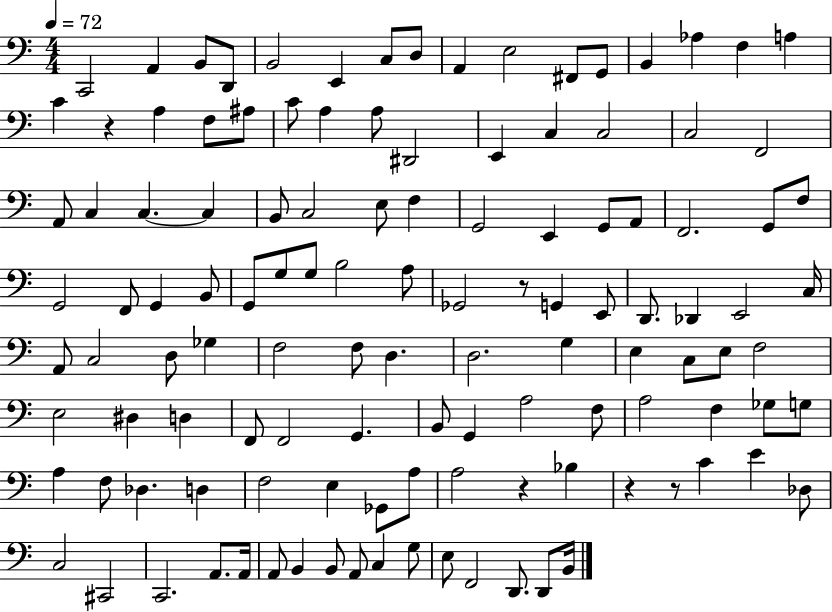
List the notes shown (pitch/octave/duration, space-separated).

C2/h A2/q B2/e D2/e B2/h E2/q C3/e D3/e A2/q E3/h F#2/e G2/e B2/q Ab3/q F3/q A3/q C4/q R/q A3/q F3/e A#3/e C4/e A3/q A3/e D#2/h E2/q C3/q C3/h C3/h F2/h A2/e C3/q C3/q. C3/q B2/e C3/h E3/e F3/q G2/h E2/q G2/e A2/e F2/h. G2/e F3/e G2/h F2/e G2/q B2/e G2/e G3/e G3/e B3/h A3/e Gb2/h R/e G2/q E2/e D2/e. Db2/q E2/h C3/s A2/e C3/h D3/e Gb3/q F3/h F3/e D3/q. D3/h. G3/q E3/q C3/e E3/e F3/h E3/h D#3/q D3/q F2/e F2/h G2/q. B2/e G2/q A3/h F3/e A3/h F3/q Gb3/e G3/e A3/q F3/e Db3/q. D3/q F3/h E3/q Gb2/e A3/e A3/h R/q Bb3/q R/q R/e C4/q E4/q Db3/e C3/h C#2/h C2/h. A2/e. A2/s A2/e B2/q B2/e A2/e C3/q G3/e E3/e F2/h D2/e. D2/e B2/s